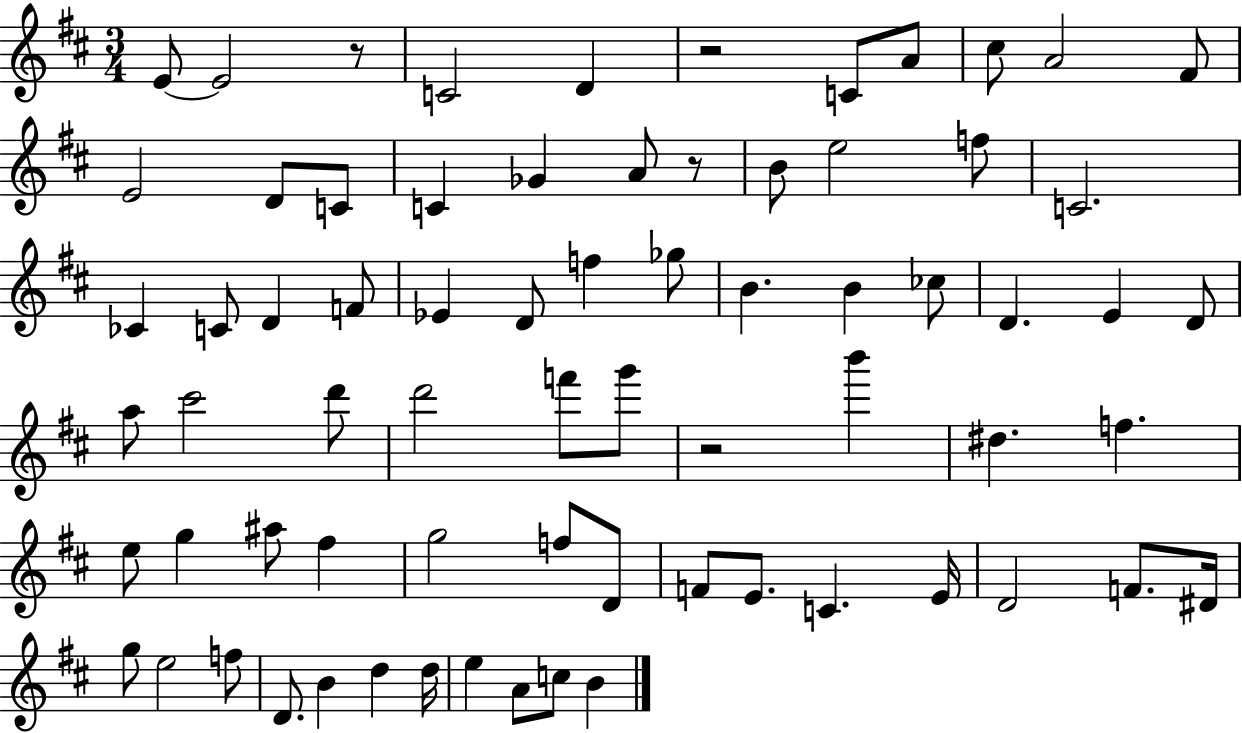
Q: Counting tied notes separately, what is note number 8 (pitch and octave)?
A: A4